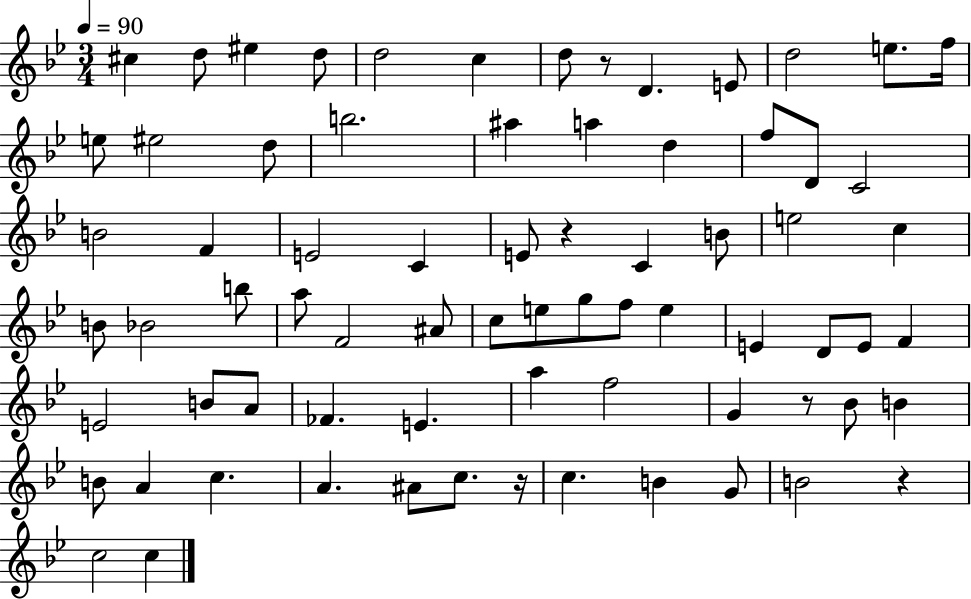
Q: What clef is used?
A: treble